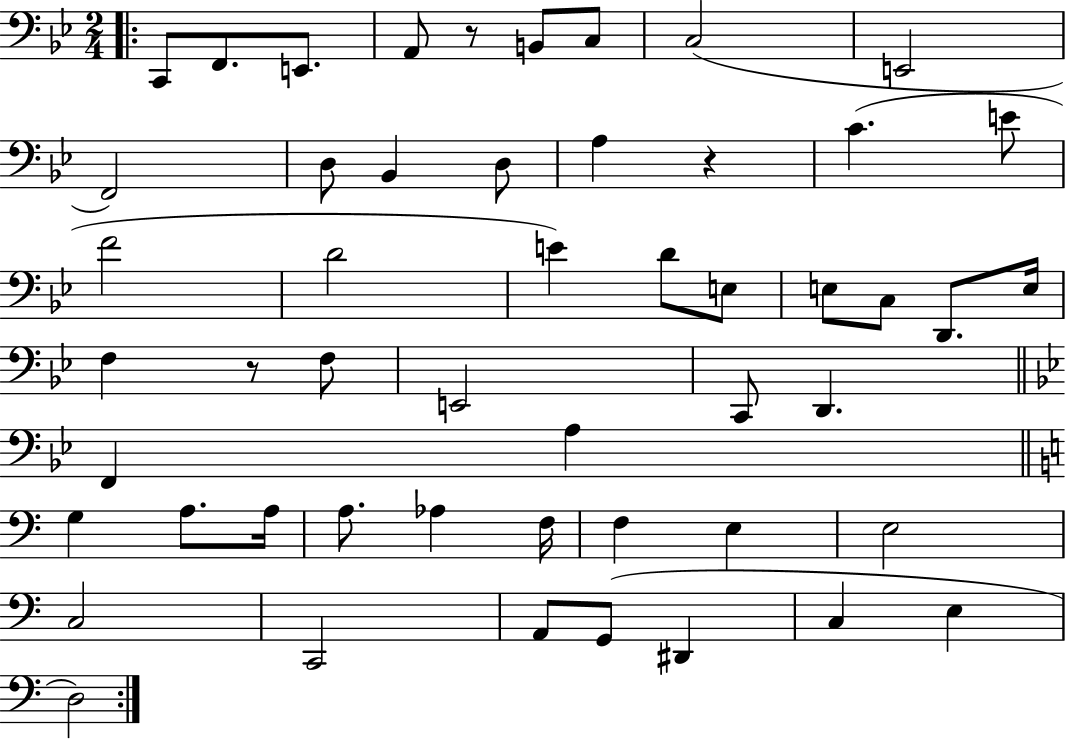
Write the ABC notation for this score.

X:1
T:
M:2/4
L:1/8
K:Bb clef=bass
|: C,, F,,3/2 =E,,3/2 | A,, z =B,, C, | (C,4 | =E,,4 |
F,,4) | D, B,,2 D, | A,2 z2 | (C3 =E |
F4 | D4 | =E2) D =E, | =E, C, D,,3/2 =E,/2 |
F,2 z F, | =E,,4 | C,, D,,3 ||
K:Bb clef=bass
F,,2 A,2 ||
K:C clef=bass
G,2 A,3/2 A,/2 | A,3/2 _A,2 F,/2 | F,2 E,2 | E,4 |
C,4 | C,,4 | A,, (G,, ^D,,2 | C,2 E,2 |
D,4) :|